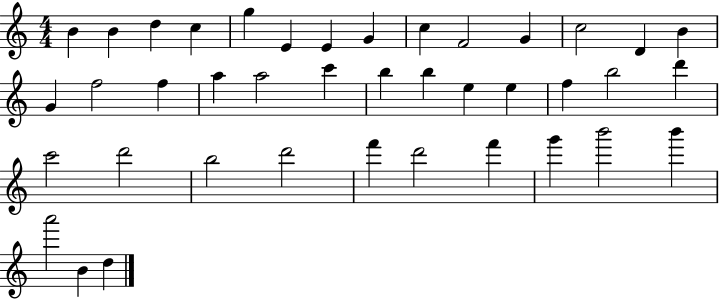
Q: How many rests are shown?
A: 0